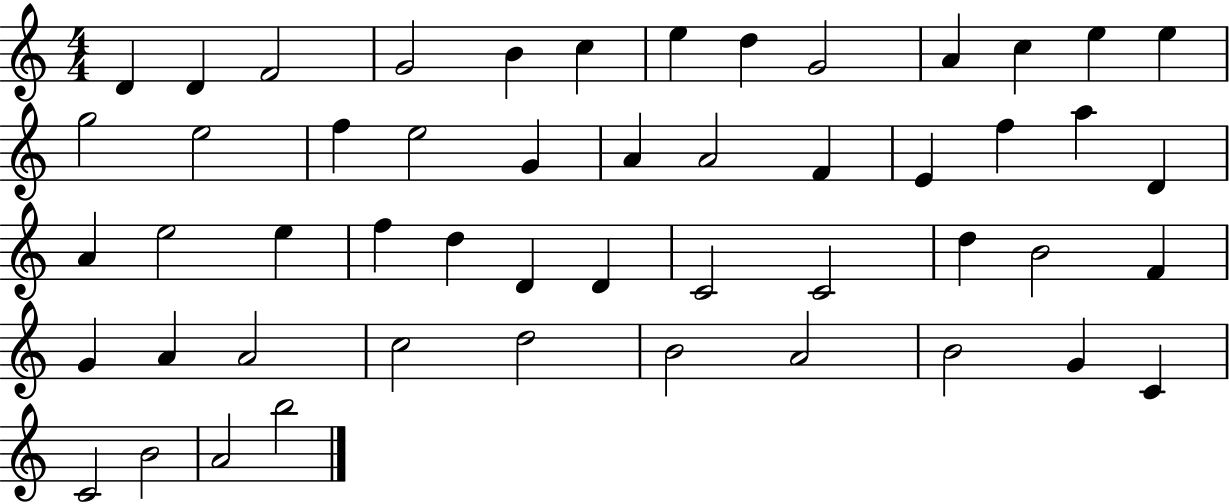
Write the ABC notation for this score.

X:1
T:
M:4/4
L:1/8
K:C
D2 D2 F4 | G4 B2 c2 | e2 d2 G4 | A2 c2 e2 e2 |
g4 e4 | f2 e4 G2 | A2 A4 F2 | E2 f2 a2 D2 |
A2 e4 e2 | f2 d2 D2 D2 | C4 C4 | d2 B4 F2 |
G2 A2 A4 | c4 d4 | B4 A4 | B4 G2 C2 |
C4 B4 | A4 b4 |]